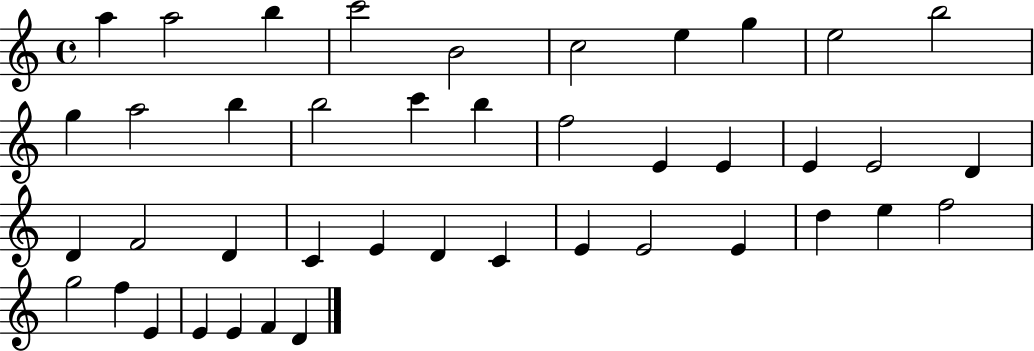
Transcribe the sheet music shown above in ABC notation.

X:1
T:
M:C
L:1/8
K:C
a2 a4 b2 | c'4 B4 | c4 e2 g2 | e4 b4 |
g2 a4 b2 | b4 c'2 b2 | f4 E2 E2 | E2 E4 D2 |
D2 F4 D2 | C2 E2 D2 C2 | E2 E4 E2 | d2 e2 f4 |
g4 f2 E2 | E2 E2 F2 D2 |]